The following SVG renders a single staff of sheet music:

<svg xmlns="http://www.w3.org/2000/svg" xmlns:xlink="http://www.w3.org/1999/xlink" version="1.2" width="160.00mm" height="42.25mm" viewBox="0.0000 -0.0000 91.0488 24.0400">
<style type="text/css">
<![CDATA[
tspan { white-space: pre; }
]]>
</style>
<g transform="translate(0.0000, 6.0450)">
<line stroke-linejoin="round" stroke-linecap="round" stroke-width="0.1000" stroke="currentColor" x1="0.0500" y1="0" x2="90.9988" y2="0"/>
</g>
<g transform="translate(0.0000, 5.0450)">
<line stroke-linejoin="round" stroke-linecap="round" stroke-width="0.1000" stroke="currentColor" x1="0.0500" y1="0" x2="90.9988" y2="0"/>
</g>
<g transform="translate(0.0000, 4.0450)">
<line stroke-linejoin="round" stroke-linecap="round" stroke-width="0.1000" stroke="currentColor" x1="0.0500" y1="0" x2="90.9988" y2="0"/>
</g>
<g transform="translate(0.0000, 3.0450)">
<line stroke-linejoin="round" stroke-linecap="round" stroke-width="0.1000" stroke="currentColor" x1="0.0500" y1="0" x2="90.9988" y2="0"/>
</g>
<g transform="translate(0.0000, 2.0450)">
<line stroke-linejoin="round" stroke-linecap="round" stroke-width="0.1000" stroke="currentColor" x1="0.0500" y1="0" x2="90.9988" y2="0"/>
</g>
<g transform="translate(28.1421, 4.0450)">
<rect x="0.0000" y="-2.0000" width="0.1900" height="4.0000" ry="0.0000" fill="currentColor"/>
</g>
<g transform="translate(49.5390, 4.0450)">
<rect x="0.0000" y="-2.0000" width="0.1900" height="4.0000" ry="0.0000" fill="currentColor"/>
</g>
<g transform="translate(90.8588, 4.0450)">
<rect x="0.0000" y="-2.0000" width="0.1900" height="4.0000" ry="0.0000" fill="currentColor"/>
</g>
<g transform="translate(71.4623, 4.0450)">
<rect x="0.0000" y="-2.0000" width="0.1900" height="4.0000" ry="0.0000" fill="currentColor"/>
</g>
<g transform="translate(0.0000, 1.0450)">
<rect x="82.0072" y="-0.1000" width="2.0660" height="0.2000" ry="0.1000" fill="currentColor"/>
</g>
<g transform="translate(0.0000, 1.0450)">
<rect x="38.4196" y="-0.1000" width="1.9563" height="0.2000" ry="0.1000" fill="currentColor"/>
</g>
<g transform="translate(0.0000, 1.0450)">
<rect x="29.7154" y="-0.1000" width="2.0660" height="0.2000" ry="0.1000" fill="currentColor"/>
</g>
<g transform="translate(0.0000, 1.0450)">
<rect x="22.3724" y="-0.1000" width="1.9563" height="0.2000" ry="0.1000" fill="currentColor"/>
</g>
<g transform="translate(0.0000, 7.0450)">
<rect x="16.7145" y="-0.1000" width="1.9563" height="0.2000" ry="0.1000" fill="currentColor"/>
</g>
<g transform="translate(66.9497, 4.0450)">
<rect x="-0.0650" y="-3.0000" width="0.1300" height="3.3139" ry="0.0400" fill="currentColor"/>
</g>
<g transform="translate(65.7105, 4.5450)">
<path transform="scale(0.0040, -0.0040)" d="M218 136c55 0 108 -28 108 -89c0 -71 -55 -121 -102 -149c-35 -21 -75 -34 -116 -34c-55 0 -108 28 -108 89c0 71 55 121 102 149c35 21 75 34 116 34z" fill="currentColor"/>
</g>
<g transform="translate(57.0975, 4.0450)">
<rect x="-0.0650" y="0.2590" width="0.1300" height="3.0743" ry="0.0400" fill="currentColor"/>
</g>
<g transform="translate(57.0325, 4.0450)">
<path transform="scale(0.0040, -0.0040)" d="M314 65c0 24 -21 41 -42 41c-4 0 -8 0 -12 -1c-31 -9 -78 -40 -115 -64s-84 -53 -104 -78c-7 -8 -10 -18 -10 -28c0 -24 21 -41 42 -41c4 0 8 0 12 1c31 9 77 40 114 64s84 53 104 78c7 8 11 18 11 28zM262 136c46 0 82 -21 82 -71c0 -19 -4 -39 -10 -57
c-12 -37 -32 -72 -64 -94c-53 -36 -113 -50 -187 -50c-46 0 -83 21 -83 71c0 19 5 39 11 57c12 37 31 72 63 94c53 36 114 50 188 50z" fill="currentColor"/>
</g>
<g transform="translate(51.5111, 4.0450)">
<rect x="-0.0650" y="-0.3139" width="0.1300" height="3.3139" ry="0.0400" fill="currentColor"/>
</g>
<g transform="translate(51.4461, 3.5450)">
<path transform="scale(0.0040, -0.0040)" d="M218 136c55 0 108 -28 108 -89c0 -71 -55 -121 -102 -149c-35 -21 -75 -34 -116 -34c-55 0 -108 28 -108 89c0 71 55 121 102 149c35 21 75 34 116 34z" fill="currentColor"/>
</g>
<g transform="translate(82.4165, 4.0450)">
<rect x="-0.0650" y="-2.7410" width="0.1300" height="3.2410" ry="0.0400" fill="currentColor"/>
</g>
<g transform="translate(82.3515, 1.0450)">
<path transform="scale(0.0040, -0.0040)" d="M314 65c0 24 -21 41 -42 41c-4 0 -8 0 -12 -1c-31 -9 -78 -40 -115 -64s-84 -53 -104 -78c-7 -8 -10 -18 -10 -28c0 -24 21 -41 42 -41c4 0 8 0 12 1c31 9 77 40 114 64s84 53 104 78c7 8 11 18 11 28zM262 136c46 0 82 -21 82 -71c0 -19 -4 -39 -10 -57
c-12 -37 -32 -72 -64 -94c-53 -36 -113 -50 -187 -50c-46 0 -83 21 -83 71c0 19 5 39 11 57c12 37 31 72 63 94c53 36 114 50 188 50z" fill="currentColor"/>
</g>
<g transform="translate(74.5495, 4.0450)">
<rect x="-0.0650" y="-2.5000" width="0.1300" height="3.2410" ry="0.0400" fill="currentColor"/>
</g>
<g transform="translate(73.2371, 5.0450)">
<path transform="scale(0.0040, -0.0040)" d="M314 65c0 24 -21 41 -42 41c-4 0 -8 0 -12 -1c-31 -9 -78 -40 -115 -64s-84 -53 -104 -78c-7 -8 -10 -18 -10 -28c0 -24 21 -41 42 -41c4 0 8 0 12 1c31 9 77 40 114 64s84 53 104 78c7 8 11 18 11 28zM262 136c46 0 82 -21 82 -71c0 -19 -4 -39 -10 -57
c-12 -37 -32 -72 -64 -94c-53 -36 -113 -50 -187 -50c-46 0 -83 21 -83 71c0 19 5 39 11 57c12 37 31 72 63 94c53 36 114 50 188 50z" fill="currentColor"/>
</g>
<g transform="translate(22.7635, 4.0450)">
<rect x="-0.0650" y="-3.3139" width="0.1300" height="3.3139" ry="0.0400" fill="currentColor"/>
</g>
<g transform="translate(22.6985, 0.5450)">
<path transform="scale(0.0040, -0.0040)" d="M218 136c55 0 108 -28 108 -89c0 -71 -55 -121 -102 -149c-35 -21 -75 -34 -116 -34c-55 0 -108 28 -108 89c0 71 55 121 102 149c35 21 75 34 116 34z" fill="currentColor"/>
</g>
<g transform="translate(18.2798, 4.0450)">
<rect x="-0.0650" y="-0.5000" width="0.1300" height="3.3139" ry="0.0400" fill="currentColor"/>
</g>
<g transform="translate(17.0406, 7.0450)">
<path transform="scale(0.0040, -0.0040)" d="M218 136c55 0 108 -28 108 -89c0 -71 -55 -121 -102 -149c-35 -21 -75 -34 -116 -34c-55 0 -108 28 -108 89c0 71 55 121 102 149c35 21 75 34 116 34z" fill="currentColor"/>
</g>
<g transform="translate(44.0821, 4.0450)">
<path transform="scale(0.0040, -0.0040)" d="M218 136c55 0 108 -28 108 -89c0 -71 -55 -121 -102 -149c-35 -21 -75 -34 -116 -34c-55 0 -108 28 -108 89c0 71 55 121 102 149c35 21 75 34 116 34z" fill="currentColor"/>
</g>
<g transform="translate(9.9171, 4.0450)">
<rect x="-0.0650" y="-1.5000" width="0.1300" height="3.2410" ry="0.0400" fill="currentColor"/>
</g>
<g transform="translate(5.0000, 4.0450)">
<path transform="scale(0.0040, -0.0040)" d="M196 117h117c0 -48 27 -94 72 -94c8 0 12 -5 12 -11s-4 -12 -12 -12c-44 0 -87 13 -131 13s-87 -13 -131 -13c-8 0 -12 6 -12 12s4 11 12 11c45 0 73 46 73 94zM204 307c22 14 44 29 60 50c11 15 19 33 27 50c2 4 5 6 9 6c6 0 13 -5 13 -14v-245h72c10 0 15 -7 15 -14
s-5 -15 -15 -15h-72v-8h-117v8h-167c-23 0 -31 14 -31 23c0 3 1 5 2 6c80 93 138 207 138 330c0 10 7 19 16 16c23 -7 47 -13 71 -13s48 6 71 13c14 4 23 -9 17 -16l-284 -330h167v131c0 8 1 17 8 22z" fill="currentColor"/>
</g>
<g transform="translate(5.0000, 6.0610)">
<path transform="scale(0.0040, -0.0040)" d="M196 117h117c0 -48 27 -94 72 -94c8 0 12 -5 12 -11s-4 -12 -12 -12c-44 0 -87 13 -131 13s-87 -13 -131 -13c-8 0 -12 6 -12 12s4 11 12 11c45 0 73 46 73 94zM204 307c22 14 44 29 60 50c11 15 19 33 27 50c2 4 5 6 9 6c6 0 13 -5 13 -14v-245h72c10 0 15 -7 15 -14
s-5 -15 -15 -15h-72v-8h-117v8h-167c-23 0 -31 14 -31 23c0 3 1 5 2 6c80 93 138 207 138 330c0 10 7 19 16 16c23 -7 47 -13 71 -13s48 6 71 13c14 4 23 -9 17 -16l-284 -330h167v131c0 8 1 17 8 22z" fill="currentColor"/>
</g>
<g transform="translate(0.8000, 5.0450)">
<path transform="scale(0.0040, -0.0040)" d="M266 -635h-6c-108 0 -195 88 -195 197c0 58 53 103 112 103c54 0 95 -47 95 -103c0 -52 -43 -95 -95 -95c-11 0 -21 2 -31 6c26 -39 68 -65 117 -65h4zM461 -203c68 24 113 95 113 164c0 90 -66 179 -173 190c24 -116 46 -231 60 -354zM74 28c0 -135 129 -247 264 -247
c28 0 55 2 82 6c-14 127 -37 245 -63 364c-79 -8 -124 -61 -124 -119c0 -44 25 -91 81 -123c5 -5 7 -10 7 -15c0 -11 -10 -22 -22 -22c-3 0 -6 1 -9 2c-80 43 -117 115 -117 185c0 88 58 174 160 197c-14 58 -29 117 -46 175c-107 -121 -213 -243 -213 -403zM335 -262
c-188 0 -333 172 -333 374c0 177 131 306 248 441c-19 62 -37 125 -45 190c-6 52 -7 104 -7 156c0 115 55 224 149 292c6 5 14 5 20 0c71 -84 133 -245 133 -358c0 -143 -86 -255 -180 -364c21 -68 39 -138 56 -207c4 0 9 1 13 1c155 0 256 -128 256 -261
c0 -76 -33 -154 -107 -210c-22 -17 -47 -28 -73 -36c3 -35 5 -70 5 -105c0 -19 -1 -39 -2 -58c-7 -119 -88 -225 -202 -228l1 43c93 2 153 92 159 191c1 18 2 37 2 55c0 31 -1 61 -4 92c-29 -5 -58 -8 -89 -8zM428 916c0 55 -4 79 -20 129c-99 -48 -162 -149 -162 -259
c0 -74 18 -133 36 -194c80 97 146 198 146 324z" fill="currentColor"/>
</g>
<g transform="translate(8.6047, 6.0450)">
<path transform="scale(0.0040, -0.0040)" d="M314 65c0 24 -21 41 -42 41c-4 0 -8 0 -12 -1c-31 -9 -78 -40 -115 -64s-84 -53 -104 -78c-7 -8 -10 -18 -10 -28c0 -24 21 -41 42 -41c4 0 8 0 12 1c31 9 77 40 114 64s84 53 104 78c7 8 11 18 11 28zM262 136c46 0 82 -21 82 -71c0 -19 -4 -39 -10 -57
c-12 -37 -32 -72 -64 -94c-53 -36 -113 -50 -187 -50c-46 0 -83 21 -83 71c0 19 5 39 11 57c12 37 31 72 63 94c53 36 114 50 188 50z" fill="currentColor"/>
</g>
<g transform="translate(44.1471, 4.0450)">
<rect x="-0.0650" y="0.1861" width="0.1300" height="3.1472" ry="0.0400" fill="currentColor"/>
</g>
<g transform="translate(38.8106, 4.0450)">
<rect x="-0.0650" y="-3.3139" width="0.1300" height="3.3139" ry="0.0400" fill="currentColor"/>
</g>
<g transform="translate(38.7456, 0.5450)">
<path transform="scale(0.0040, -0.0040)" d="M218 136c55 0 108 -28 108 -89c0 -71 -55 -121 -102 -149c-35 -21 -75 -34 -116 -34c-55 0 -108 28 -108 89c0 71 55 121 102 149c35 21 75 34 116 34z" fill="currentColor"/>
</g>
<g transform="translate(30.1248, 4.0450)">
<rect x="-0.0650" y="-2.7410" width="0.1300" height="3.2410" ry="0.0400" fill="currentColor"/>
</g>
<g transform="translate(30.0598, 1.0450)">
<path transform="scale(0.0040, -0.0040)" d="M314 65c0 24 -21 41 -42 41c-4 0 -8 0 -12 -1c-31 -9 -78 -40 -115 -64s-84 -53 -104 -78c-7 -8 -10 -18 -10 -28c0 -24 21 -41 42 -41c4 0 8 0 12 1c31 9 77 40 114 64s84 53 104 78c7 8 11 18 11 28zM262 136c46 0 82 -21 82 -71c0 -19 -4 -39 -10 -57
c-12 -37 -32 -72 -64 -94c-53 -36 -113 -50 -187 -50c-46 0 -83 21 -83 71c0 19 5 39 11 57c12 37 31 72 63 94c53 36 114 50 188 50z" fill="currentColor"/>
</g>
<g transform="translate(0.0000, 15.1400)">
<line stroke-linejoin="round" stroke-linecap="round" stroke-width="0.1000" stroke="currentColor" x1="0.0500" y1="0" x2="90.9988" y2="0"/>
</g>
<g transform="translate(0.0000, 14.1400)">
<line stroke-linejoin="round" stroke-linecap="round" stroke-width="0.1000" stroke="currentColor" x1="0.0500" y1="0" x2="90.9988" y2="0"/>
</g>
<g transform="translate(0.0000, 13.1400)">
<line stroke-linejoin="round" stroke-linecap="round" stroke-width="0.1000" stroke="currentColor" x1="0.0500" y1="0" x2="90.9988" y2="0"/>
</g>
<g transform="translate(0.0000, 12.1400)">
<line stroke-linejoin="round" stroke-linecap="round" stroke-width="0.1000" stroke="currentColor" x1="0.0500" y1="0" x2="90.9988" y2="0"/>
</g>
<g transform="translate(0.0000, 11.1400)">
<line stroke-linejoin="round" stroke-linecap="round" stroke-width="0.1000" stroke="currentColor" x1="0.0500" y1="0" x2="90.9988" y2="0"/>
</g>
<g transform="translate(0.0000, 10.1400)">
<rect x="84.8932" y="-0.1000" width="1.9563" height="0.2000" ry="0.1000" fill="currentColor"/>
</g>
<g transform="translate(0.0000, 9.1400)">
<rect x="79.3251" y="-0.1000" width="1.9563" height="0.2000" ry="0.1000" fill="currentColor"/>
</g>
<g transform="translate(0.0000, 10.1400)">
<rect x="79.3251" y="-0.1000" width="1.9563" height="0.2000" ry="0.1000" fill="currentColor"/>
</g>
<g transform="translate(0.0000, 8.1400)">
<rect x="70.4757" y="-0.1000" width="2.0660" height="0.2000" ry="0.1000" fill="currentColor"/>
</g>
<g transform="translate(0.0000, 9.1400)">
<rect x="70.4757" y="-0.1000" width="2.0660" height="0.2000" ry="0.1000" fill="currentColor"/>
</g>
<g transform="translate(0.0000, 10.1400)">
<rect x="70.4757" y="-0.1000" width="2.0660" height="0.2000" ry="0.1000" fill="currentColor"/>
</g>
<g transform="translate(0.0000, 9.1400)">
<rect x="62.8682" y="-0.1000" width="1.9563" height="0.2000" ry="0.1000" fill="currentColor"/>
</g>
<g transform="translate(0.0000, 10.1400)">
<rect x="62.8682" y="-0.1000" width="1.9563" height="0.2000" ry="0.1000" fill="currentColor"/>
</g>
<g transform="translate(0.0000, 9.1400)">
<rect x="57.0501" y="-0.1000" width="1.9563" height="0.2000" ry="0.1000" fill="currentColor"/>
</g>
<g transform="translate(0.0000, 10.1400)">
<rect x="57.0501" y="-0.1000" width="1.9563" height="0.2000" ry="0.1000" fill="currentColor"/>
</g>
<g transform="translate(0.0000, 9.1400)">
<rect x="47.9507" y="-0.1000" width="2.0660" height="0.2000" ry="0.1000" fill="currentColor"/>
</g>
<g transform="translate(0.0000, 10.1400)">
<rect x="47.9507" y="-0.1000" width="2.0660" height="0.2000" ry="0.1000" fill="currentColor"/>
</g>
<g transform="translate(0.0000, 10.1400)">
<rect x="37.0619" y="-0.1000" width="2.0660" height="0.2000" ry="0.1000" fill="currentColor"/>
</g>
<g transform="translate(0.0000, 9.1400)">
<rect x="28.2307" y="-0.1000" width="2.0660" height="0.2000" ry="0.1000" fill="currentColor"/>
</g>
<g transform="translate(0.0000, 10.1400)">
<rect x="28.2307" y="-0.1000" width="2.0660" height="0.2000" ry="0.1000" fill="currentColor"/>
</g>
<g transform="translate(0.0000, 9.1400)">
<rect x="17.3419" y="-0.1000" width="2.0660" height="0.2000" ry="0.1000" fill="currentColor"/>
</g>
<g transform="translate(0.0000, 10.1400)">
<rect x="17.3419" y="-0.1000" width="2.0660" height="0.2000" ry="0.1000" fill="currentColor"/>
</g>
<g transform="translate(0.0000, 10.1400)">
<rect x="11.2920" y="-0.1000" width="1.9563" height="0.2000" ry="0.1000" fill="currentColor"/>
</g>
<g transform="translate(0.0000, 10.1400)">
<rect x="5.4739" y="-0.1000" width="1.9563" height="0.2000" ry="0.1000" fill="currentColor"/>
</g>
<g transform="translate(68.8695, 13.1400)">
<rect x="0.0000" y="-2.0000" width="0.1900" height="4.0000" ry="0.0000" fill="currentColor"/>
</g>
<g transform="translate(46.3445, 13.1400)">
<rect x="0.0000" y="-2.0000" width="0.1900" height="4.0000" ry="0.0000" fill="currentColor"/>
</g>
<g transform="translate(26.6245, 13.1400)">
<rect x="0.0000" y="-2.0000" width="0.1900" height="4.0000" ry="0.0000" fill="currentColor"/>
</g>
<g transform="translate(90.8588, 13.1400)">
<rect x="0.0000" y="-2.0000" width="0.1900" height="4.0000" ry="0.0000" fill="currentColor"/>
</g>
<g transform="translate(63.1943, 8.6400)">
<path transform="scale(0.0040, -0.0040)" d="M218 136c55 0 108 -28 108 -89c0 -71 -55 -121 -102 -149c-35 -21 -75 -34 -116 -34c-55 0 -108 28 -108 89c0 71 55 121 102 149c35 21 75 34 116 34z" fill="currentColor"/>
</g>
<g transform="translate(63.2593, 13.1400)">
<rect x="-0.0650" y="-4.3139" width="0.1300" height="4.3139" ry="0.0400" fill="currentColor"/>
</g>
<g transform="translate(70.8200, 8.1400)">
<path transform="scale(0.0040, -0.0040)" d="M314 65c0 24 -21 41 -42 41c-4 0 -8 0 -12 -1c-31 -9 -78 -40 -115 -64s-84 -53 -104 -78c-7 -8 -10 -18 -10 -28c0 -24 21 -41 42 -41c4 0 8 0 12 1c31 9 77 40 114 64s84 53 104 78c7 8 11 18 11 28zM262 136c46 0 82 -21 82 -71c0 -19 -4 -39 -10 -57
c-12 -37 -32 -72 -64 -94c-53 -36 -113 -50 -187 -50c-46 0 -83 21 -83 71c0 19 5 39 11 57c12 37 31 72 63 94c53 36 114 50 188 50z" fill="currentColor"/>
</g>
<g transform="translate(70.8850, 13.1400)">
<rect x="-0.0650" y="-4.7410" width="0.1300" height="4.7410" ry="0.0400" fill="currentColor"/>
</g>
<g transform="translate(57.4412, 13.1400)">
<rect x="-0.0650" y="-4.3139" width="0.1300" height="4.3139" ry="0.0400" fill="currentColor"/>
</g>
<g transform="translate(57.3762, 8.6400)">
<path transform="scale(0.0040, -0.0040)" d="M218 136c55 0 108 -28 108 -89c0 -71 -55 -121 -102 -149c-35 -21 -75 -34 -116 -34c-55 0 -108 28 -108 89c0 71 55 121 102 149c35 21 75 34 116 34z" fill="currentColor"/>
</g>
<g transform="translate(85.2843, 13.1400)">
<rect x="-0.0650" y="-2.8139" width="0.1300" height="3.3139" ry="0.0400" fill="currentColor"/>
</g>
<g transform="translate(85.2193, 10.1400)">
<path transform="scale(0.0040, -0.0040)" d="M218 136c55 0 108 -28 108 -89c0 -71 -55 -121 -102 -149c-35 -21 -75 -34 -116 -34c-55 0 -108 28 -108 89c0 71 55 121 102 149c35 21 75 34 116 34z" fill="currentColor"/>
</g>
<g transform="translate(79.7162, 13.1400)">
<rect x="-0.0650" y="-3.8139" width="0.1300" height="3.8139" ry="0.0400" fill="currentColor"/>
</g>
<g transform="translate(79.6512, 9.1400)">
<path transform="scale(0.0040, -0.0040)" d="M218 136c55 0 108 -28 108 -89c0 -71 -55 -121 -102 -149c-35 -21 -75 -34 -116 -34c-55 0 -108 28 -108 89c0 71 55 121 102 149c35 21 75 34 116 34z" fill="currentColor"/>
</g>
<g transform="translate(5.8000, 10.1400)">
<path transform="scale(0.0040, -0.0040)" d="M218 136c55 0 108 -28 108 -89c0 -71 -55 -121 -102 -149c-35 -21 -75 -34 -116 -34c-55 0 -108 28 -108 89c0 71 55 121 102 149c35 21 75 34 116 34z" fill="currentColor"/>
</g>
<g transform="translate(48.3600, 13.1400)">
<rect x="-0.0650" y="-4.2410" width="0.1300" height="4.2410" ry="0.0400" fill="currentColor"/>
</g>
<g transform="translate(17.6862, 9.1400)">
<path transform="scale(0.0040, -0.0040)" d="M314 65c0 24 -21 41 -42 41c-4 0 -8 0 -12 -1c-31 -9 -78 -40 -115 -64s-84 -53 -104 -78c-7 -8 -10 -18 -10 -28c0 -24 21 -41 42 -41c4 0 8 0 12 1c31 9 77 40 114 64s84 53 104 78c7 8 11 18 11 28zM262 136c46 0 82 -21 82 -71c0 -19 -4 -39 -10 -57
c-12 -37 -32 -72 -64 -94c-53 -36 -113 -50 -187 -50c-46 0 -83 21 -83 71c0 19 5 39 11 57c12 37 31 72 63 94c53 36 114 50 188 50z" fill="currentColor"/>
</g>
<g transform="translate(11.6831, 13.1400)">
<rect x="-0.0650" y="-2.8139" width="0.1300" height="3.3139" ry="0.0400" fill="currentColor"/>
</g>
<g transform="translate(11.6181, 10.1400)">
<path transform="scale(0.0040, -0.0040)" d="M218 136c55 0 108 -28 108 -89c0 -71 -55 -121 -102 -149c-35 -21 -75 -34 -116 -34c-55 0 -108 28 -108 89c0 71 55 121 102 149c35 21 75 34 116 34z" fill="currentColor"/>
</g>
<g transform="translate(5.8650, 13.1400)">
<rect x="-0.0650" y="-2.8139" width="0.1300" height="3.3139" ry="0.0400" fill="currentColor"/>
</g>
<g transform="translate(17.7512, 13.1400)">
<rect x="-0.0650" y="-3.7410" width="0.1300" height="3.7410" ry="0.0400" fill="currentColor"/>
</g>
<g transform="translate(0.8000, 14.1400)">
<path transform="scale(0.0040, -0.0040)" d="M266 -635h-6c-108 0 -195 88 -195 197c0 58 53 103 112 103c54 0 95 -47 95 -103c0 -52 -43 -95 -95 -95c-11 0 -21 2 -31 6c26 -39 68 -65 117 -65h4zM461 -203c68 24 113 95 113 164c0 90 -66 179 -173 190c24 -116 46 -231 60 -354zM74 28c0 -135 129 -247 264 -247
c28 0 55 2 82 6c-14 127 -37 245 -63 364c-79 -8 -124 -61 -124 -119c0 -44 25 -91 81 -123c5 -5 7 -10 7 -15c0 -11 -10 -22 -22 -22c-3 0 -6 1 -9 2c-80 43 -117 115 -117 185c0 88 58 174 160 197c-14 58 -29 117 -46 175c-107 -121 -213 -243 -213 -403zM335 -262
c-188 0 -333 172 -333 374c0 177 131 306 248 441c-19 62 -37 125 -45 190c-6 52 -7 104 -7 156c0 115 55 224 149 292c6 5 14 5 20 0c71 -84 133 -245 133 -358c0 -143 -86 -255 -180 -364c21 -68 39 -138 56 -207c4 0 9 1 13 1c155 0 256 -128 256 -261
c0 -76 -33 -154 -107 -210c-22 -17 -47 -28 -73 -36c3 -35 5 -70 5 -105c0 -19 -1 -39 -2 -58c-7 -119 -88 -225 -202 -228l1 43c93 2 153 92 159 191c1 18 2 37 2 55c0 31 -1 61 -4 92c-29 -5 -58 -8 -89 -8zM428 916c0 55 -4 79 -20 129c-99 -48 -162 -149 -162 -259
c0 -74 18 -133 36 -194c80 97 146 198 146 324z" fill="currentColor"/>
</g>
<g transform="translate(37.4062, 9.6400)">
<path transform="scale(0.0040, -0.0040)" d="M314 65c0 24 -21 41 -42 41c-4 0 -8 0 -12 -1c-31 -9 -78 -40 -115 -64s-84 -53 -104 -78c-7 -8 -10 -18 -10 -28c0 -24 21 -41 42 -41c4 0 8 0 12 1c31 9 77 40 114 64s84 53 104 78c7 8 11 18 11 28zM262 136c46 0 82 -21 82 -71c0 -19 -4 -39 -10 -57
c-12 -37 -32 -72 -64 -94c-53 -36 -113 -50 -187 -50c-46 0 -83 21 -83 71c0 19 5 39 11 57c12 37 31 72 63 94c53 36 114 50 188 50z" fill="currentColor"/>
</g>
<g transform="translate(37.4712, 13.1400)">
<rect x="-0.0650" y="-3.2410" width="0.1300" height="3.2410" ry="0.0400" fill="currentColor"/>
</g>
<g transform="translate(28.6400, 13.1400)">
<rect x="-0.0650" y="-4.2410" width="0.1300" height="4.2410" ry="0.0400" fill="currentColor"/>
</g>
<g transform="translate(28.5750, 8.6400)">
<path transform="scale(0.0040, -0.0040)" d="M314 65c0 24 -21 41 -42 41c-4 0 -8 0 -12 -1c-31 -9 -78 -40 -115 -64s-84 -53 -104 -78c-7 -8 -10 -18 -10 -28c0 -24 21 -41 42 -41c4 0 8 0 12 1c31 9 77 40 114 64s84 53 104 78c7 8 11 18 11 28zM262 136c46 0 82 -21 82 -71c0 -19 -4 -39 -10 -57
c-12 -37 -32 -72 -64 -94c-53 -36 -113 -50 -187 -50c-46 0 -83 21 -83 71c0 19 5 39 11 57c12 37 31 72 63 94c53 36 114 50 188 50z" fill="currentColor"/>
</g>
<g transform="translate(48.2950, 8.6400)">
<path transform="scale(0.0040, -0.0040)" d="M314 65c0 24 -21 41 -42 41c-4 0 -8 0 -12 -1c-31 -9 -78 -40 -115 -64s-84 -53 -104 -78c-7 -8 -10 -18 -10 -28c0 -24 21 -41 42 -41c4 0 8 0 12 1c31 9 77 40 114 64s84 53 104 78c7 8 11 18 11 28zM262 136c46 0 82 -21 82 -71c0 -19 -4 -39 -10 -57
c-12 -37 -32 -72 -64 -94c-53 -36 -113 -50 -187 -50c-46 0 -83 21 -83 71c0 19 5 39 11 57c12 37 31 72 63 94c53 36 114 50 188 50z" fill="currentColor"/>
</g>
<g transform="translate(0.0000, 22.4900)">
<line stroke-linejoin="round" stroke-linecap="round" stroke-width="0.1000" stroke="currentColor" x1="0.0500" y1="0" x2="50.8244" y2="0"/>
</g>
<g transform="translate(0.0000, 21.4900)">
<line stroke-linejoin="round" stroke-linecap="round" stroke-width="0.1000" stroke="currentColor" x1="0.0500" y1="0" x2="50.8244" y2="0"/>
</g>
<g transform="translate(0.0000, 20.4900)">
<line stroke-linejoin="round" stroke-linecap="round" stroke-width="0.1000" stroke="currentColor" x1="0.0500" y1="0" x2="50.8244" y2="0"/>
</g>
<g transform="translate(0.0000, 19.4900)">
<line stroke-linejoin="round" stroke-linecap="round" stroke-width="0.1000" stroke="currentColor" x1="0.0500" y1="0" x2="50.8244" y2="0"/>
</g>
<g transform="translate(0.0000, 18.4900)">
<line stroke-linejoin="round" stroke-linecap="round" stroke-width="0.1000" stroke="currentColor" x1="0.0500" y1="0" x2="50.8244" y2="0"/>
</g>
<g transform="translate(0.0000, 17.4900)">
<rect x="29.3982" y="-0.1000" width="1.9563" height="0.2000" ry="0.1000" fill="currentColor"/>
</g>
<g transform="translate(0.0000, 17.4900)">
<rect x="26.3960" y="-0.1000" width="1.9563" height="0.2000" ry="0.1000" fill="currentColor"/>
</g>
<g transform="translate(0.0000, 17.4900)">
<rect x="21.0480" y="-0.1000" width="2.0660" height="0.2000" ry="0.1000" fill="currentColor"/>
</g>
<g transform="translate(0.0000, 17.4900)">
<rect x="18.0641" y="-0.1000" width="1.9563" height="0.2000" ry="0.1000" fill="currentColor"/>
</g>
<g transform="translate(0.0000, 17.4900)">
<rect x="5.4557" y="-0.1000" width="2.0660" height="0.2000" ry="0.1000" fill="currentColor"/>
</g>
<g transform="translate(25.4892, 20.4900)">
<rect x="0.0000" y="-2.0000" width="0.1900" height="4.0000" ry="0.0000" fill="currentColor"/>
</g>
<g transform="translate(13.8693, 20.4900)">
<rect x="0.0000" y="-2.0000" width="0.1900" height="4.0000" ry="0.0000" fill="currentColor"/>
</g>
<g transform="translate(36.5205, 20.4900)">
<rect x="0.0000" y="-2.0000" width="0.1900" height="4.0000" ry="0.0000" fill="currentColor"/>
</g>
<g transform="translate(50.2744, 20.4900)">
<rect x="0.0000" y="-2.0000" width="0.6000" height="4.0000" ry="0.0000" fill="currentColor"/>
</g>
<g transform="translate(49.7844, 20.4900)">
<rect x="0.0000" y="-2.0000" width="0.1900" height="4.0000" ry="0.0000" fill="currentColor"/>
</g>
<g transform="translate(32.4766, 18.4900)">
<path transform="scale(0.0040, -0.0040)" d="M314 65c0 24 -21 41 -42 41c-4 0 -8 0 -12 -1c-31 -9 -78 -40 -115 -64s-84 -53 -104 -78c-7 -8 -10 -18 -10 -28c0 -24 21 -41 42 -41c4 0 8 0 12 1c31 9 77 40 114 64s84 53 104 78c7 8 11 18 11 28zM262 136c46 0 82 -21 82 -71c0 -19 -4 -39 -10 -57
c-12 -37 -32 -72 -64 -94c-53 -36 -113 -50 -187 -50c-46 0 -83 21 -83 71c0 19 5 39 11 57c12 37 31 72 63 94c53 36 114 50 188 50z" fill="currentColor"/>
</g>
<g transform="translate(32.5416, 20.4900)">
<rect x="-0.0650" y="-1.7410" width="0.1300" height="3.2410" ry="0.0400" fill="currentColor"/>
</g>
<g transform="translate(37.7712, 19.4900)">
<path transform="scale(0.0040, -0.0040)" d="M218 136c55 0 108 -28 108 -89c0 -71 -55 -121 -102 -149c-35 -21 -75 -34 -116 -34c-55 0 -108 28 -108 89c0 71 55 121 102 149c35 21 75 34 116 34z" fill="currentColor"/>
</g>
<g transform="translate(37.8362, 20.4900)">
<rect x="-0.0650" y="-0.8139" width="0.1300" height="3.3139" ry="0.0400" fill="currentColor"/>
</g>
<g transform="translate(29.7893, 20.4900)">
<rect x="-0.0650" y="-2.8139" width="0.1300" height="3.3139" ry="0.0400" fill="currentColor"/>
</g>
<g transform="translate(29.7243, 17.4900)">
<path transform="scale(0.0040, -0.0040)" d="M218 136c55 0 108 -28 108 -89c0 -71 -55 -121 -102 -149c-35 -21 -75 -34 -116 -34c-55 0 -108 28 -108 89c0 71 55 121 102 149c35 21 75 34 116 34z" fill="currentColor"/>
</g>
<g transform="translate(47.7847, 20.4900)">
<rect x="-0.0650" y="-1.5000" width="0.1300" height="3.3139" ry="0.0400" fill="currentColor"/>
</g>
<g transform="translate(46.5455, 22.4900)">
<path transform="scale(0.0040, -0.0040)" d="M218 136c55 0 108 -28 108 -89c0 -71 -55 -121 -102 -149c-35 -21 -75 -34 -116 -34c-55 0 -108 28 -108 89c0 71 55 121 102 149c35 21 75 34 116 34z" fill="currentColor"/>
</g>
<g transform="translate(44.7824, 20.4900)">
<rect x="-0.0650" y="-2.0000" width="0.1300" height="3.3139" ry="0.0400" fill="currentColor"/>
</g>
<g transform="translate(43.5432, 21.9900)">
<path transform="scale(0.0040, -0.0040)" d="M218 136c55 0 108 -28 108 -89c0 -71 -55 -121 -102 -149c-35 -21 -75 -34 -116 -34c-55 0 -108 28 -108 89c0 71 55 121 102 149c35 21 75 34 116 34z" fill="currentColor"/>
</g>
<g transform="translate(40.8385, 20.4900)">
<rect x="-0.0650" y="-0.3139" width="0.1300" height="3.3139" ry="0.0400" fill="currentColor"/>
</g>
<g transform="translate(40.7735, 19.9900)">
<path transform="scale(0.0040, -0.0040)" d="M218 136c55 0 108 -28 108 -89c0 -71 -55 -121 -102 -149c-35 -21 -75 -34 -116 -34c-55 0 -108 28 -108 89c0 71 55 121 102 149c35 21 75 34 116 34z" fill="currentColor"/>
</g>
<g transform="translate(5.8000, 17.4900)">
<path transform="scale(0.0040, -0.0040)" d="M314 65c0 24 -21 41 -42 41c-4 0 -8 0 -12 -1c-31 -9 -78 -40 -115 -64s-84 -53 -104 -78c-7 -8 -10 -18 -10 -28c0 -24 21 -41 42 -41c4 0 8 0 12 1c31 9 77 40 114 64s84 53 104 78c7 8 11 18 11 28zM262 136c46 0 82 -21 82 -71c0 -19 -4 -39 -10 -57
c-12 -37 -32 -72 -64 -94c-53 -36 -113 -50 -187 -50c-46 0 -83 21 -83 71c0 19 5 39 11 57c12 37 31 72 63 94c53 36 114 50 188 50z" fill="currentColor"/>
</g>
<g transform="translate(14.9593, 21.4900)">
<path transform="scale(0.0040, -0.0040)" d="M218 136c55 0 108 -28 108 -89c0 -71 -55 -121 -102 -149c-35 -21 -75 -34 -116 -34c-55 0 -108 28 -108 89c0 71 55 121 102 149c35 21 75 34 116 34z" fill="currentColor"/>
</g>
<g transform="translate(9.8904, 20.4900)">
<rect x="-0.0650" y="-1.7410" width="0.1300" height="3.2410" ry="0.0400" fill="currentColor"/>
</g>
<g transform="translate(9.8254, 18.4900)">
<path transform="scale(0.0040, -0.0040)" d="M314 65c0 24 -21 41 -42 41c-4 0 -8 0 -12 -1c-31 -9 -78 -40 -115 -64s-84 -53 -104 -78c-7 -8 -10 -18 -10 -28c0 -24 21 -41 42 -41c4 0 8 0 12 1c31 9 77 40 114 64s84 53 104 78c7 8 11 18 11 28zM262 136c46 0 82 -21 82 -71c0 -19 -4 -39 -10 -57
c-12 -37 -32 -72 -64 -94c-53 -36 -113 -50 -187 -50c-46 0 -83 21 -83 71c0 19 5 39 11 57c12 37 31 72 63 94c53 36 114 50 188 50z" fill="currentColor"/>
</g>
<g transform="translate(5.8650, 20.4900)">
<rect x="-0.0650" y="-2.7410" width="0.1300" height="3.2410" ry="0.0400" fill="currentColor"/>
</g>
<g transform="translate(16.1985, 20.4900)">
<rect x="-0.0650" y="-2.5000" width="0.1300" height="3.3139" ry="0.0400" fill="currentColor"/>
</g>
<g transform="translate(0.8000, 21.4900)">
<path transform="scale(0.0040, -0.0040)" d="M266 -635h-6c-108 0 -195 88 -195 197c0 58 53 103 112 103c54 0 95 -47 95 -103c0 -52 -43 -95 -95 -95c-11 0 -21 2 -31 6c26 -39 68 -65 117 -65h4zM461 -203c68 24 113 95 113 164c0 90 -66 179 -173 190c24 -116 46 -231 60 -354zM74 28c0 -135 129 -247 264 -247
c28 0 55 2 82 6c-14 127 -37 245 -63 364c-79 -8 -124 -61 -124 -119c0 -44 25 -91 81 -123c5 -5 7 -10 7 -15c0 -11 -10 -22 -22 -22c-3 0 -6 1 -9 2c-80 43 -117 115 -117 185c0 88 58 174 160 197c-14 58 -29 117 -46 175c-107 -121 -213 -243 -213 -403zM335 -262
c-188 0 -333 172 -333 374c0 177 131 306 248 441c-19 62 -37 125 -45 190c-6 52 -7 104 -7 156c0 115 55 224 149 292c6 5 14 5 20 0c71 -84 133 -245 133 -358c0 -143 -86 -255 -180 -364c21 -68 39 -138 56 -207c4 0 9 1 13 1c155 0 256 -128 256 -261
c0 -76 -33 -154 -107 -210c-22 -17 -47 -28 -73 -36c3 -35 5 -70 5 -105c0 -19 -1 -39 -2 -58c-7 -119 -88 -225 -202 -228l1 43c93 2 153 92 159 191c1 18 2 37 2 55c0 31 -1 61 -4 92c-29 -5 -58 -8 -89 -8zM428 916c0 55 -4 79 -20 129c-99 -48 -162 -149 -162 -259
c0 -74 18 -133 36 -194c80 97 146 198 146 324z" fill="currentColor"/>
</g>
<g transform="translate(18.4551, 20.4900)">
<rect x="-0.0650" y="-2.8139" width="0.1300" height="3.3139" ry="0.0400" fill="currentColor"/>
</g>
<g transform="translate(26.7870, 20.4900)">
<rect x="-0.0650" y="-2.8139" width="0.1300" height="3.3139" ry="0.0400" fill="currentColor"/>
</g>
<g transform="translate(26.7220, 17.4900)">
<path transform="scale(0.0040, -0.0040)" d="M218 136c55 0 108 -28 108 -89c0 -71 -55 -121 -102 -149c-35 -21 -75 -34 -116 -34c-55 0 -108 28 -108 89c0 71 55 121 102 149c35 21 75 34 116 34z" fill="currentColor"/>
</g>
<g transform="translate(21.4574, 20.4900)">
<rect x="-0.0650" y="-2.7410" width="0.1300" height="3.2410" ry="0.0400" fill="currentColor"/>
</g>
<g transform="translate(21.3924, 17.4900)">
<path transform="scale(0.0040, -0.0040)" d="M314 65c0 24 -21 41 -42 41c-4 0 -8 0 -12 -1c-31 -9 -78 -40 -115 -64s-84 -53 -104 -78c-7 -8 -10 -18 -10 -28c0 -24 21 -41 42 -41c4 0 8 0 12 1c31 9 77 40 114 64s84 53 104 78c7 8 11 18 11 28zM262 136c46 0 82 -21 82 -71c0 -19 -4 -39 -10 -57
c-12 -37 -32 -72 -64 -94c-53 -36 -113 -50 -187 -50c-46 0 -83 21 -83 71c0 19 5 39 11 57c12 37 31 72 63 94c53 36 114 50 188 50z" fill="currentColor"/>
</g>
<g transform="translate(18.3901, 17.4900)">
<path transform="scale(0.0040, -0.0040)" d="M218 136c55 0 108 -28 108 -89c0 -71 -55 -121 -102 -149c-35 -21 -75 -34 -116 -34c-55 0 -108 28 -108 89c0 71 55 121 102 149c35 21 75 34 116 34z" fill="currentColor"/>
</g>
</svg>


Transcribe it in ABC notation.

X:1
T:
M:4/4
L:1/8
K:C
E4 C2 b2 | a4 b2 B2 | c2 B4 A2 | G4 a4 |
a2 a2 c'4 | d'4 b4 | d'4 d'2 d'2 | e'4 c'2 a2 |
a4 f4 | G2 a2 a4 | a2 a2 f4 | d2 c2 F2 E2 |]